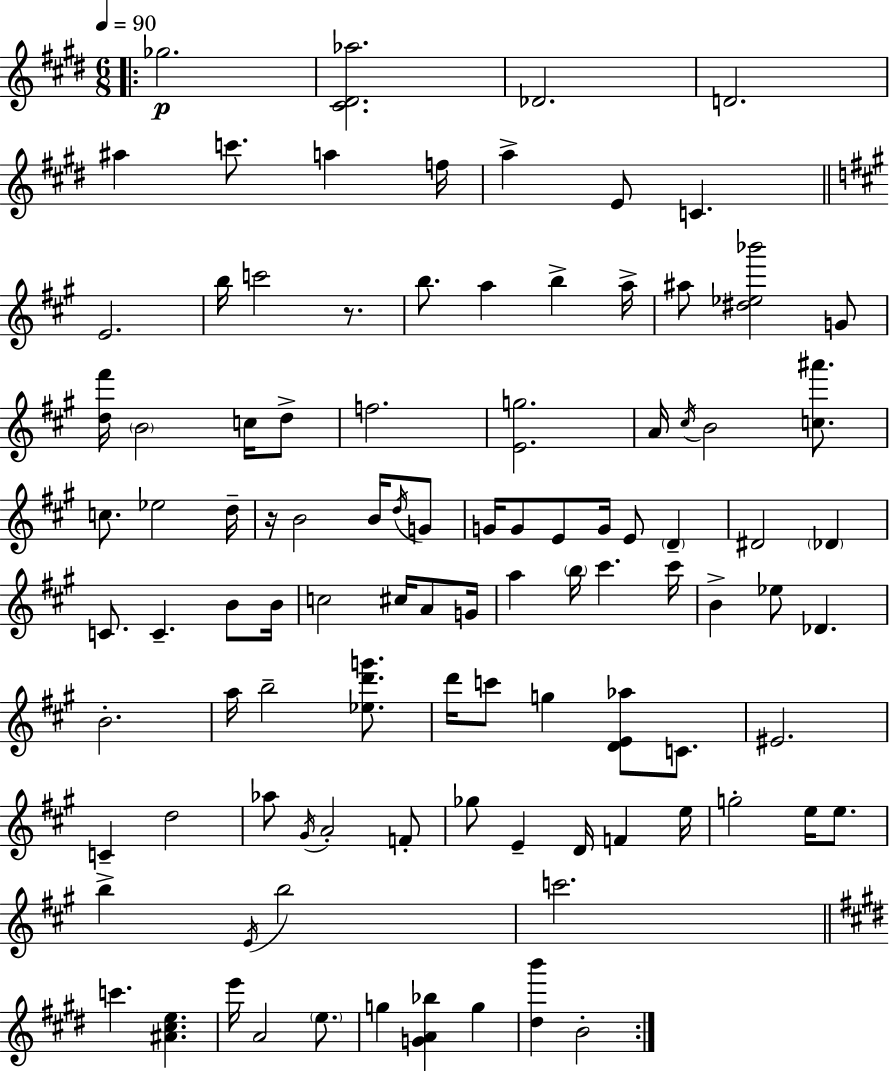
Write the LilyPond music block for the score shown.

{
  \clef treble
  \numericTimeSignature
  \time 6/8
  \key e \major
  \tempo 4 = 90
  \repeat volta 2 { \bar ".|:" ges''2.\p | <cis' dis' aes''>2. | des'2. | d'2. | \break ais''4 c'''8. a''4 f''16 | a''4-> e'8 c'4. | \bar "||" \break \key a \major e'2. | b''16 c'''2 r8. | b''8. a''4 b''4-> a''16-> | ais''8 <dis'' ees'' bes'''>2 g'8 | \break <d'' fis'''>16 \parenthesize b'2 c''16 d''8-> | f''2. | <e' g''>2. | a'16 \acciaccatura { cis''16 } b'2 <c'' ais'''>8. | \break c''8. ees''2 d''16-- | r16 b'2 b'16 \acciaccatura { d''16 } g'8 | g'16 g'8 e'8 g'16 e'8 \parenthesize d'4-- | dis'2 \parenthesize des'4 | \break c'8. c'4.-- b'8 b'16 | c''2 cis''16 a'8 g'16 | a''4 \parenthesize b''16 cis'''4. cis'''16 | b'4-> ees''8 des'4. | \break b'2.-. | a''16 b''2-- <ees'' d''' g'''>8. | d'''16 c'''8 g''4 <d' e' aes''>8 c'8. | eis'2. | \break c'4-- d''2 | aes''8 \acciaccatura { gis'16 } a'2-. f'8-. | ges''8 e'4-- d'16 f'4 e''16 | g''2-. e''16 e''8. | \break b''4-> \acciaccatura { e'16 } b''2 | c'''2. | \bar "||" \break \key e \major c'''4. <ais' cis'' e''>4. | e'''16 a'2 \parenthesize e''8. | g''4 <g' a' bes''>4 g''4 | <dis'' b'''>4 b'2-. | \break }
}